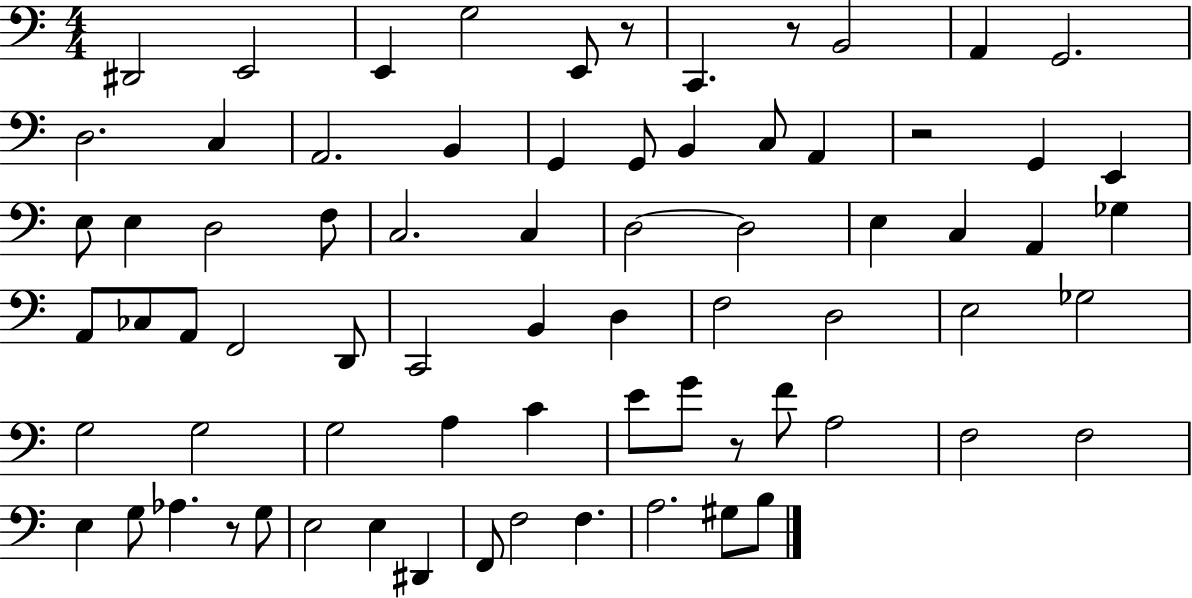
X:1
T:
M:4/4
L:1/8
K:C clef=bass
^D,,4 E,,4 | E,,2 G,4 E,, z | C,,3 z B,,4 | A,,2 G,,6 |
D,6 C,2 | A,,6 B,,2 | G,,2 G,, B,,2 C, A,,2 | z4 G,,2 E,,2 |
E, E,2 D,4 F, | C,6 C,2 | D,4- D,4 | E,2 C,2 A,,2 _G,2 |
A,, _C, A,, F,,4 D,, | C,,4 B,,2 D,2 | F,4 D,4 | E,4 _G,4 |
G,4 G,4 | G,4 A,2 C2 | E G z F A,4 | F,4 F,4 |
E,2 G, _A,3 z G, | E,4 E,2 ^D,,2 | F,, F,4 F,3 | A,6 ^G, B, |]